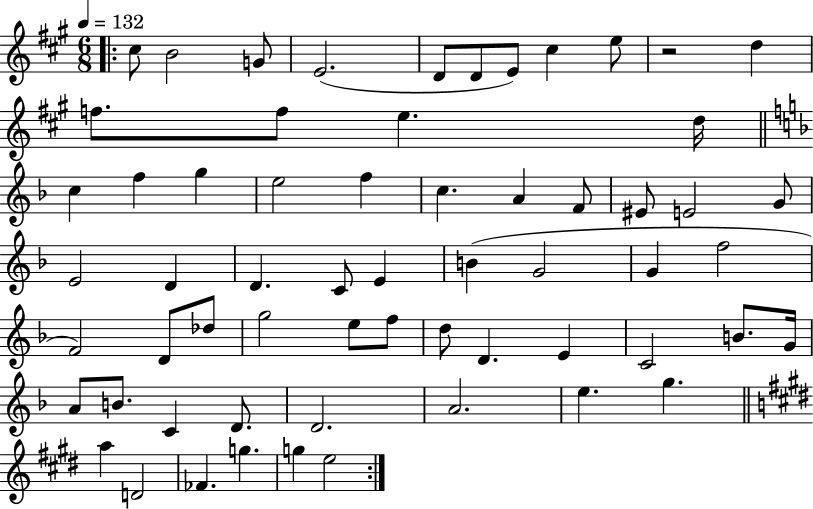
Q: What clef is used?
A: treble